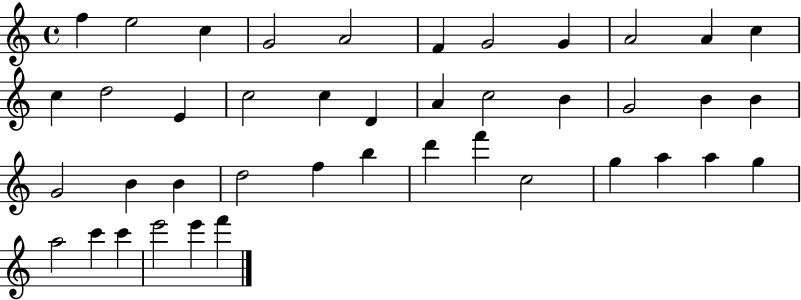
F5/q E5/h C5/q G4/h A4/h F4/q G4/h G4/q A4/h A4/q C5/q C5/q D5/h E4/q C5/h C5/q D4/q A4/q C5/h B4/q G4/h B4/q B4/q G4/h B4/q B4/q D5/h F5/q B5/q D6/q F6/q C5/h G5/q A5/q A5/q G5/q A5/h C6/q C6/q E6/h E6/q F6/q